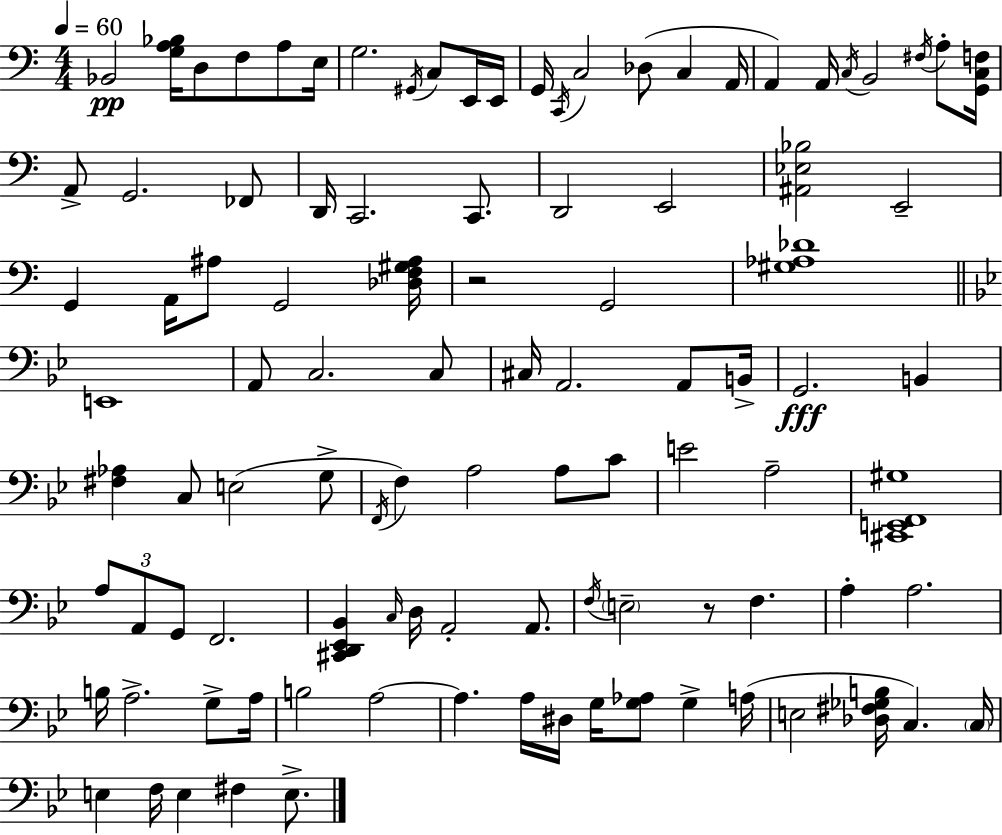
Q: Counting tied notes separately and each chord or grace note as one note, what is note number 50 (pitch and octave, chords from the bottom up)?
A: G2